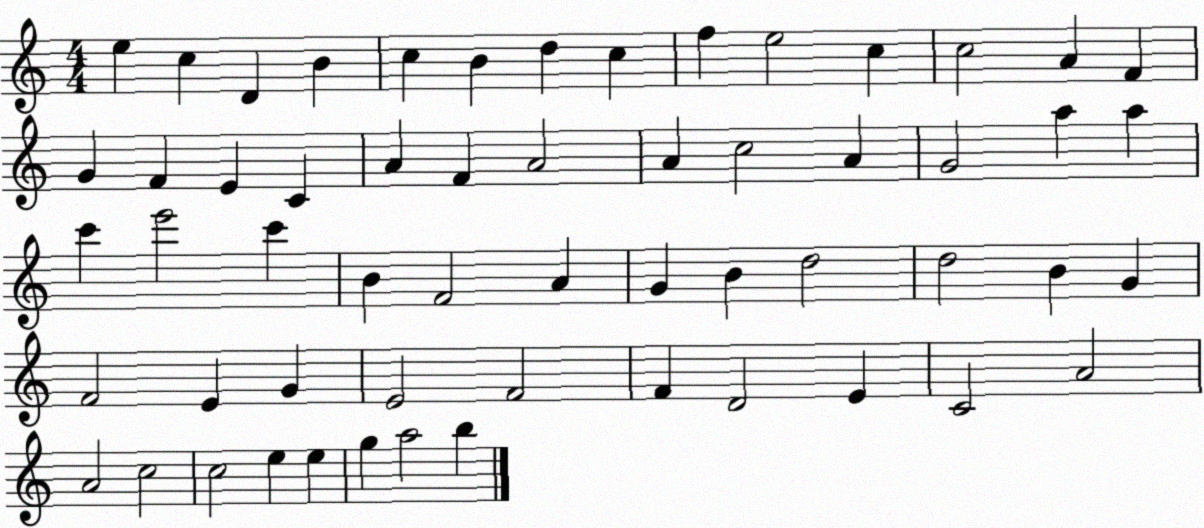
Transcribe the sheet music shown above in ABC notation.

X:1
T:
M:4/4
L:1/8
K:C
e2 c2 D2 B2 | c2 B2 d2 c2 | f2 e4 c2 | c4 A2 F2 |
G2 F2 E2 C2 | A2 F2 A4 | A2 c4 A2 | G4 a2 a2 |
c'2 e'4 c'2 | B2 F4 A2 | G2 B2 d4 | d4 B2 G2 |
F4 E2 G2 | E4 F4 | F2 D4 E2 | C4 A4 |
A4 c4 | c4 e2 e2 | g2 a4 b2 |]